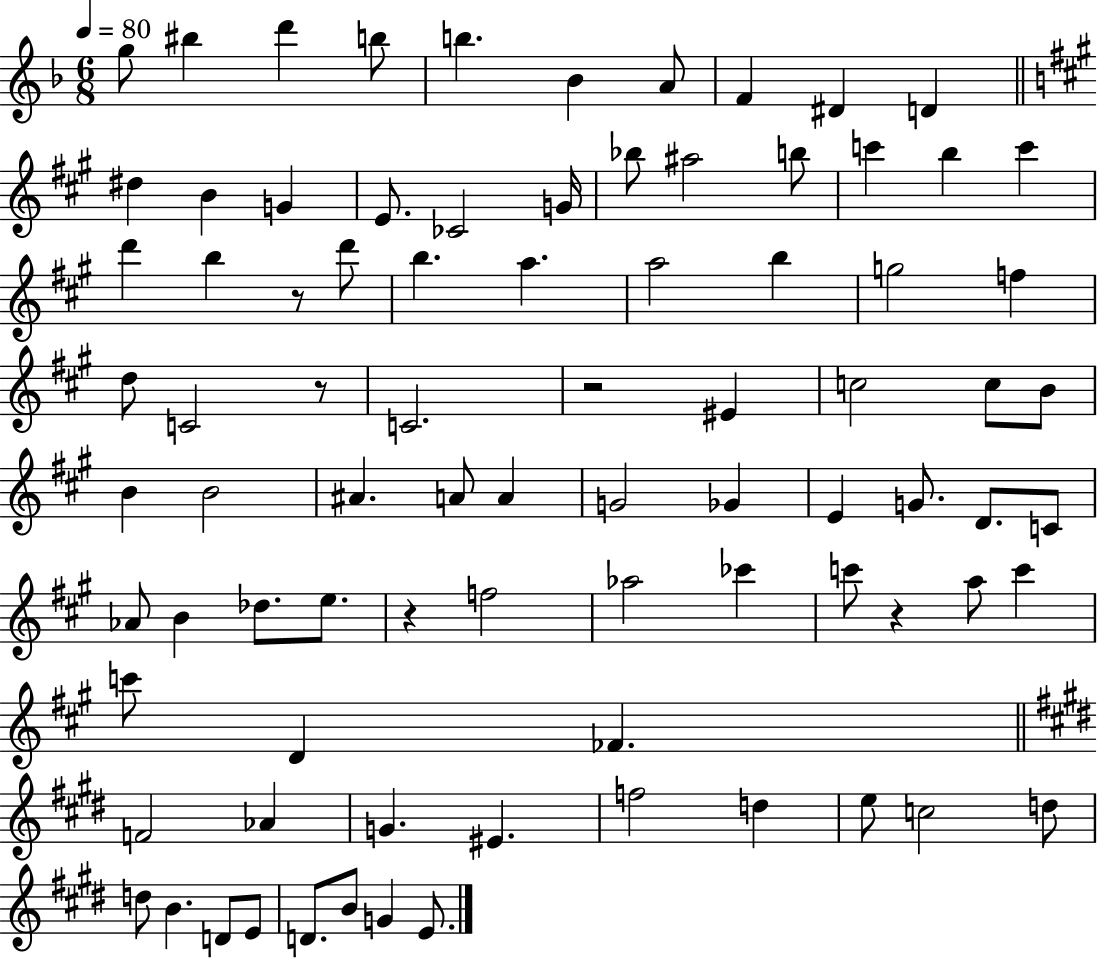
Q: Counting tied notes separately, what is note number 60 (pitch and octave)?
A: C6